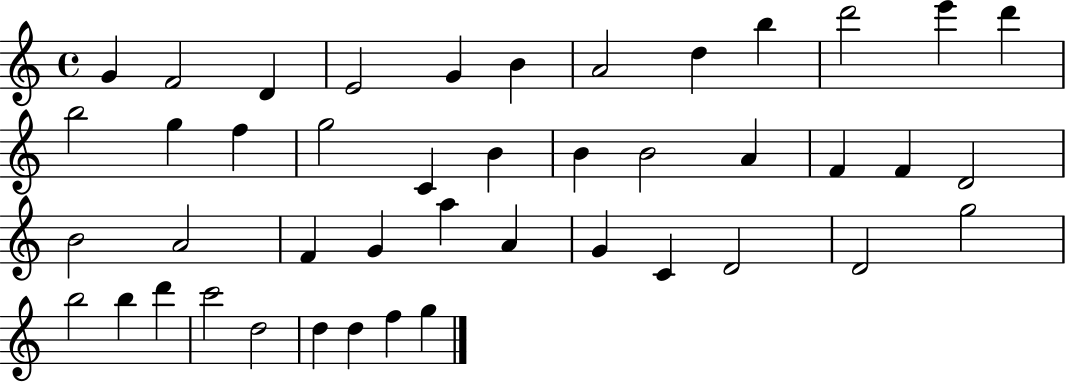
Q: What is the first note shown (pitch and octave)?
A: G4